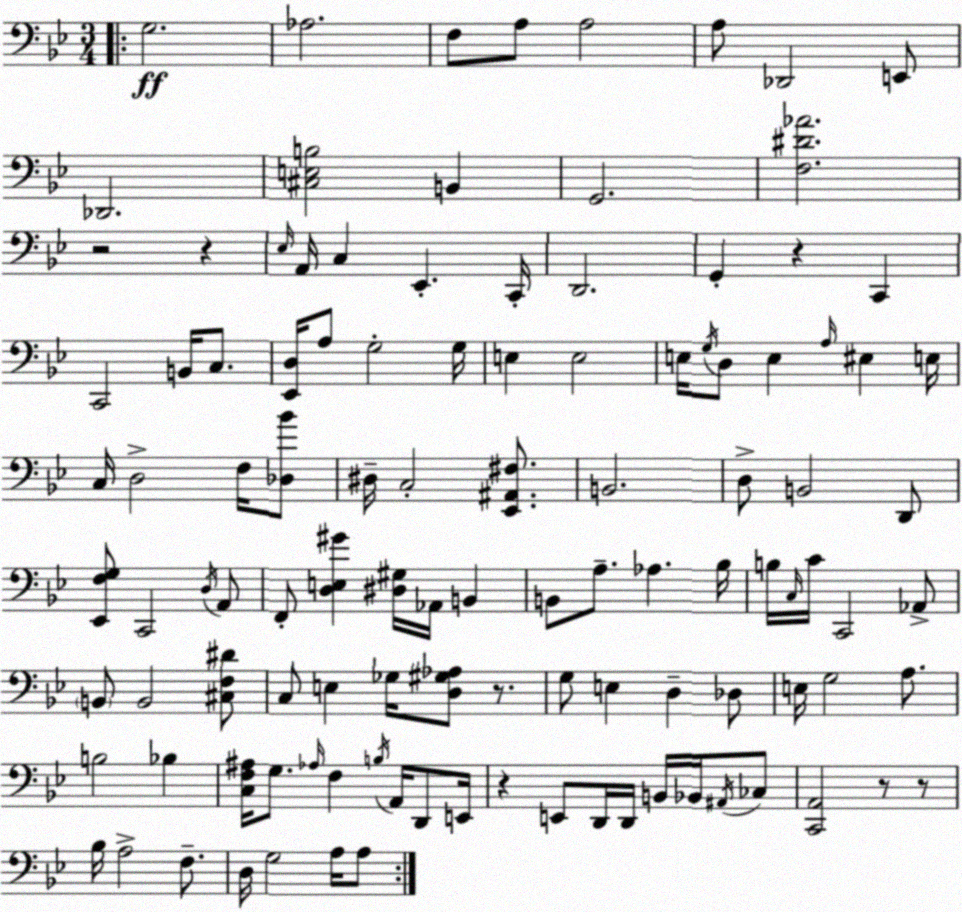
X:1
T:
M:3/4
L:1/8
K:Bb clef=bass
|: !ff!G,6 | _A,6 | F, A, A,4 | A, _D,,4 =E,, |
_D,,6 | [^C,=E,=B,]4 =B,,2 | G,,6 | [F,^D_A]6 |
z4 z2 | {E,/2} A,,/2 C,2 .E,,3 .C,,/2 | D,,6 | .G,,2 z2 C,,2 |
C,,4 =B,,/2 C,3/2 | [E,,D,]/2 A, .G,4 G,/2 | =E,2 =E,4 | =E,/2 {/G,/2} D, =E,2 {A,/2} ^E,2 =E,/2 |
C,/2 !accent!D,4 F,/2 [_D,B] | !tenuto!^D,/2 .C,4 [E,,^A,,^F,]3/2 | =B,,6 | !accent!D, =B,,4 D,, |
[E,,F,G,] C,,4 {/D,/2} A,, | .F,, [D,=E,^G]2 [^D,^G,]/2 _A,,/2 =B,,2 | =B,, !tenuto!A,3/2 _A,3 _B,/2 | =B,/2 {C,/2} C/2 C,,4 !accent!_A,, |
=B,, =B,,4 [^C,F,^D] | C, =E,2 _G,/2 [D,^G,_A,] z3/2 | G, =E,2 !tenuto!D,2 _D, | =E,/2 G,4 A,3/2 |
=B,4 _B,2 | [C,F,^A,]/2 G,3/2 {_A,/2} F,2 {/=B,/2} =A,,/2 D,, =E,,/2 | z2 =E,, D,,/2 D,,/2 =B,,/2 _B,,/2 {/^A,,/2} _C, | [C,,A,,]4 z z |
B,/2 !accent!A,4 !tenuto!F,3/2 | D,/2 G,4 A,/2 A, :|